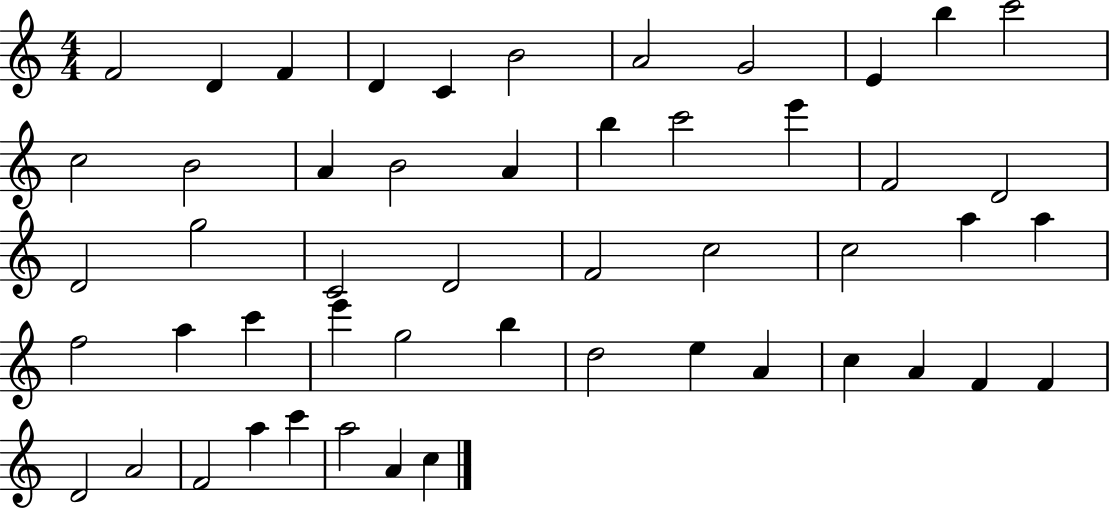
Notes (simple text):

F4/h D4/q F4/q D4/q C4/q B4/h A4/h G4/h E4/q B5/q C6/h C5/h B4/h A4/q B4/h A4/q B5/q C6/h E6/q F4/h D4/h D4/h G5/h C4/h D4/h F4/h C5/h C5/h A5/q A5/q F5/h A5/q C6/q E6/q G5/h B5/q D5/h E5/q A4/q C5/q A4/q F4/q F4/q D4/h A4/h F4/h A5/q C6/q A5/h A4/q C5/q